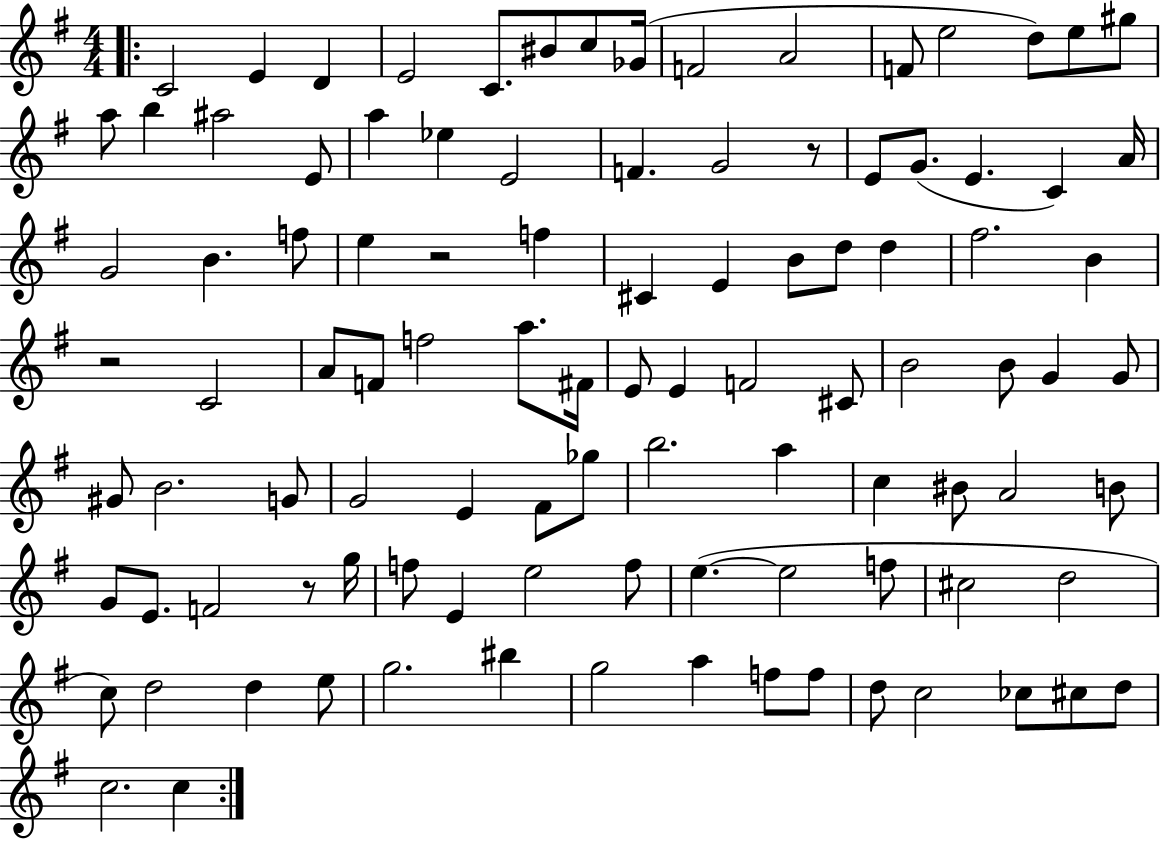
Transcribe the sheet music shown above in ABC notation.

X:1
T:
M:4/4
L:1/8
K:G
|: C4 E2 D2 | E4 C3/2 ^B c (_G/2 | =F4 A4 | =F e4 d) e ^g |
a b2 ^a4 E | a2 _e2 =E4 | =F3 G4 z | E (G3/2 E3 C2) A/2 |
G4 B3 =f | e2 z4 =f2 | ^C2 E2 B d d2 | f6 B2 |
z4 C4 | A =F =f4 a3/2 ^F/2 | E E2 =F4 ^C | B4 B G2 G |
^G B6 =G | G4 E2 F _g | b6 a2 | c2 ^B A4 =B |
G E3/2 =F4 z g/2 | =f E2 e4 =f | (e3- e4 =f | ^c4 d4 |
c) d4 d2 e | g6 ^b2 | g4 a2 =f =f | d c4 _c ^c d |
c6 c2 :|